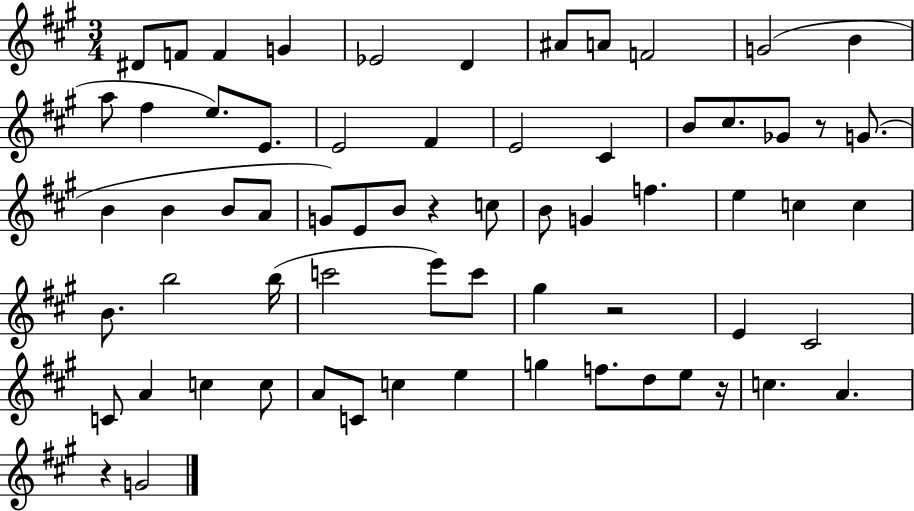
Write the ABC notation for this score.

X:1
T:
M:3/4
L:1/8
K:A
^D =F =F2 =G2 | _E4 D2 | ^A =A =F4 | (=G4 B2 |
a f2 e3/2) E3/2 | E4 F2 | E4 C2 | B c3/2 _G z (=G3/2 |
B2 B2 B A | =G) E B z2 =c | B =G2 =f3 | e2 =c2 =c2 |
B3/2 b4 (b/2 | =c'4 e') =c' | g2 z4 | E2 C4 |
=C A2 =c2 =c | A =C =c2 e2 | =g2 =f3/2 d e z/2 | =c3 A3 |
z2 =G4 |]